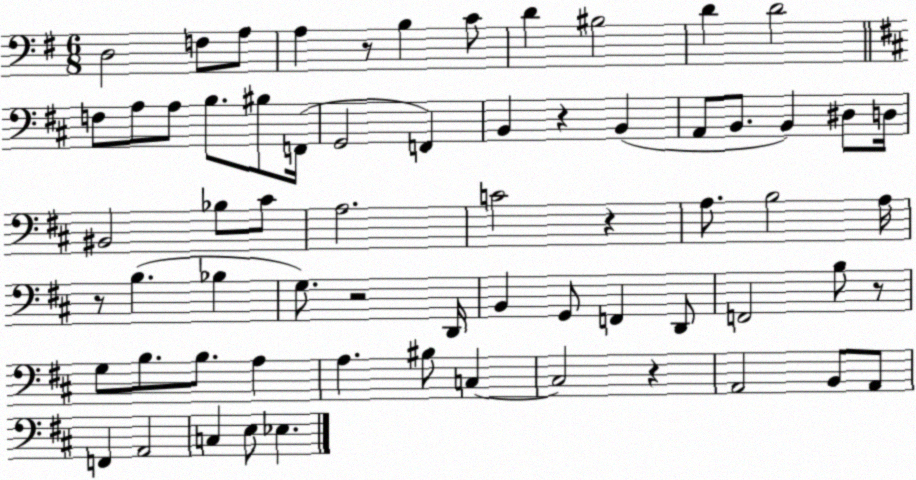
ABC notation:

X:1
T:
M:6/8
L:1/8
K:G clef=bass
D,4 =F, A, | A,2 z B,2 C | D2 ^B,4 | D2 D4 ||
K:Bm clef=bass
=F, A, A, B,3/2 ^B, (=F,,/2 | G,,4 =F,,2) | B,,2 z2 (B,,2 | A,, B,,3/2 B,,2) ^D, =D,/2 |
^B,,4 _B, C | A,6 | =C4 z2 | A,3/2 B,4 A,/2 |
z (B,3 _B,2 | G,3/2) z4 D,,/2 | B,,2 G,, =F,,2 D,, | =F,,4 B, z |
G, B,3/2 B,3/2 A,2 | A,3 ^B, =C,2- | =C,4 z2 | A,,4 B,, A,, |
=F,,2 A,,4 | =C,2 E, _E,3 |]